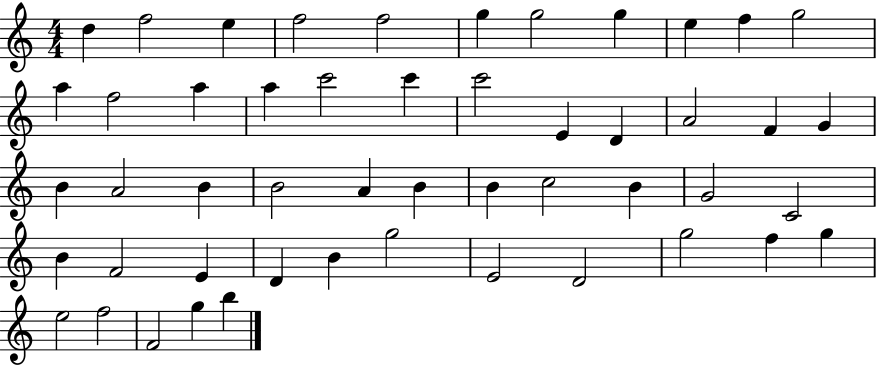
X:1
T:
M:4/4
L:1/8
K:C
d2 f4 e2 | f4 f4 | g2 g4 g2 | e2 f2 g4 |
a2 f4 a2 | a2 c'4 c'2 | c'4 E2 D2 | A4 F2 G2 |
B2 A4 B2 | B4 A2 B2 | B2 c4 B2 | G4 C4 |
B2 F4 E2 | D2 B2 g4 | E4 D4 | g4 f2 g2 |
e4 f4 | F4 g2 b2 |]